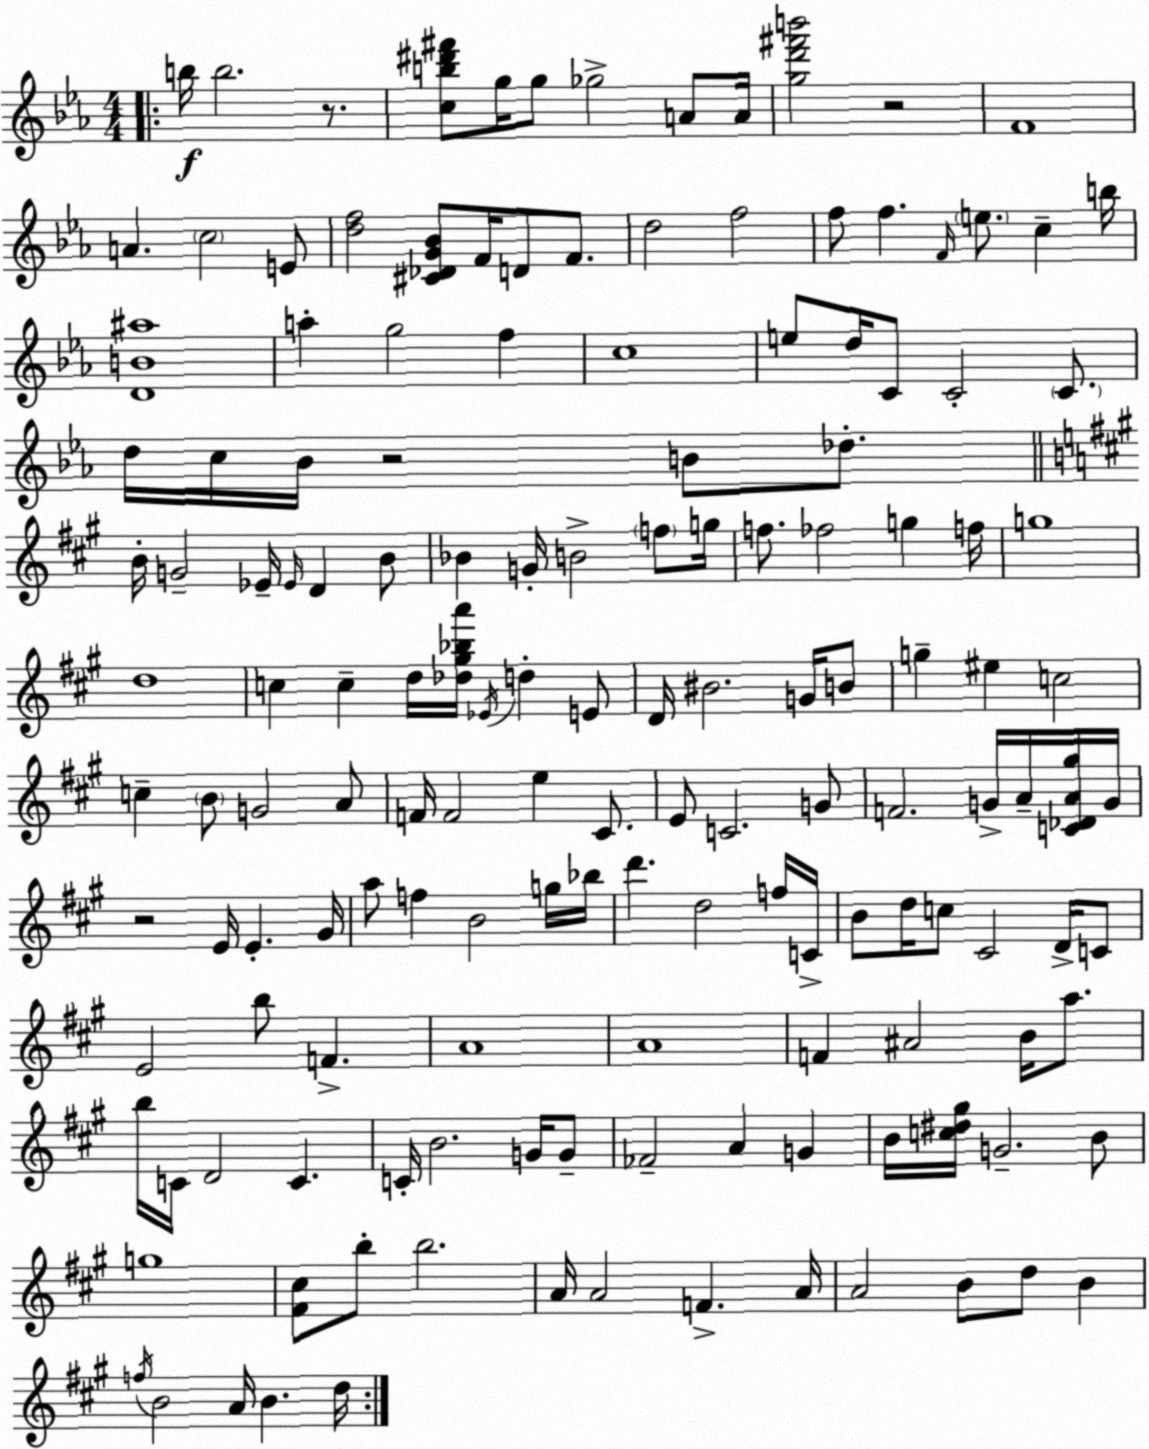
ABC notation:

X:1
T:
M:4/4
L:1/8
K:Cm
|: !f!=b/2 =b6 z3/2 | [c=b^d'^f'] g/2 g !accent!_g4 =A =A/2 | [gd'^f'=b']4 z4 | F8 |
=A3 c4 =E | [df]4 [^C_DGB] F/2 =D F3/2 | d4 f4 | f f3 {F/2} =e3/2 !tenuto!c2 =b/2 |
[D=B^a]8 | .=a2 g4 f2 | c8 | =e d/2 C .C4 C3/2 |
d/2 c/2 B/2 z4 =B ._d3/2 ||
K:A
.B/2 !tenuto!=G4 !tenuto!_E/2 {_E/2} D2 B | _B2 .=G/2 !accent!=B4 =f =g/2 | =f3/2 _f4 =g2 =f/2 | =g8 |
d8 | =c2 !tenuto!=c2 d/2 [_dg_ba']/2 {/_E/2} .=d2 =E | D/2 ^B6 =G/2 =B | !tenuto!=g2 ^e2 =c4 |
!tenuto!=c2 B =G4 A | =F/2 =F4 e2 C3/2 | E =C6 =G | =F6 !accent!=G/2 !tenuto!A/2 [=C_DA^g]/2 =G/2 |
z4 E/2 .E3 G/2 | a =f2 B4 =g/2 _b/2 | d'3 d4 =f/2 !accent!=C/2 | B d/2 =c ^C4 !accent!D/2 =C |
E4 b !accent!=F3 | A8 | A8 | =F2 ^A4 B/2 =a3/2 |
b/2 =C/2 D4 =C3 | .=C/2 B6 =G/2 !tenuto!=G | !tenuto!_F4 A2 =G2 | B/2 [=c^dg]/2 !tenuto!=G6 B |
=g8 | [Fc] .b b6 | A/2 A4 !accent!=F3 A/2 | A4 B d B2 |
{/=f/2} B4 A/2 B3 d/2 :|